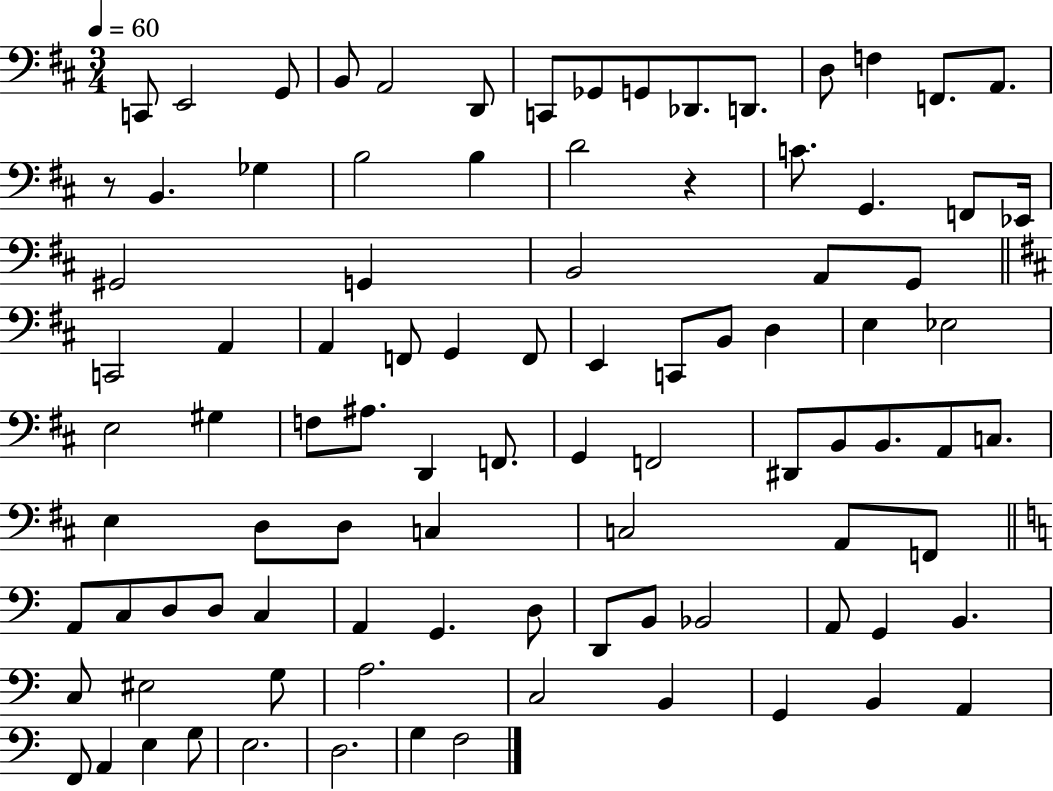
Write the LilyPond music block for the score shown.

{
  \clef bass
  \numericTimeSignature
  \time 3/4
  \key d \major
  \tempo 4 = 60
  c,8 e,2 g,8 | b,8 a,2 d,8 | c,8 ges,8 g,8 des,8. d,8. | d8 f4 f,8. a,8. | \break r8 b,4. ges4 | b2 b4 | d'2 r4 | c'8. g,4. f,8 ees,16 | \break gis,2 g,4 | b,2 a,8 g,8 | \bar "||" \break \key d \major c,2 a,4 | a,4 f,8 g,4 f,8 | e,4 c,8 b,8 d4 | e4 ees2 | \break e2 gis4 | f8 ais8. d,4 f,8. | g,4 f,2 | dis,8 b,8 b,8. a,8 c8. | \break e4 d8 d8 c4 | c2 a,8 f,8 | \bar "||" \break \key a \minor a,8 c8 d8 d8 c4 | a,4 g,4. d8 | d,8 b,8 bes,2 | a,8 g,4 b,4. | \break c8 eis2 g8 | a2. | c2 b,4 | g,4 b,4 a,4 | \break f,8 a,4 e4 g8 | e2. | d2. | g4 f2 | \break \bar "|."
}